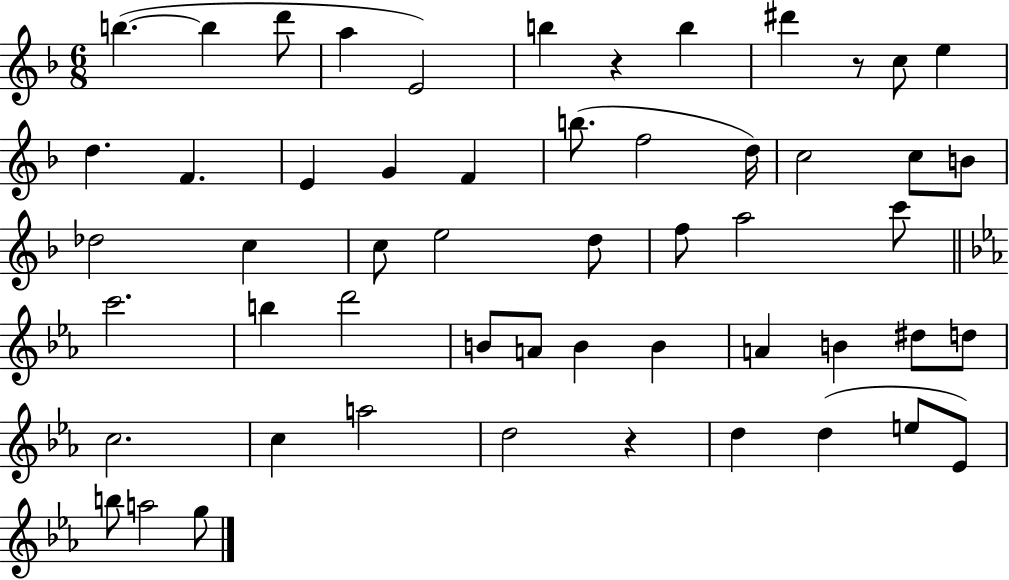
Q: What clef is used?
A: treble